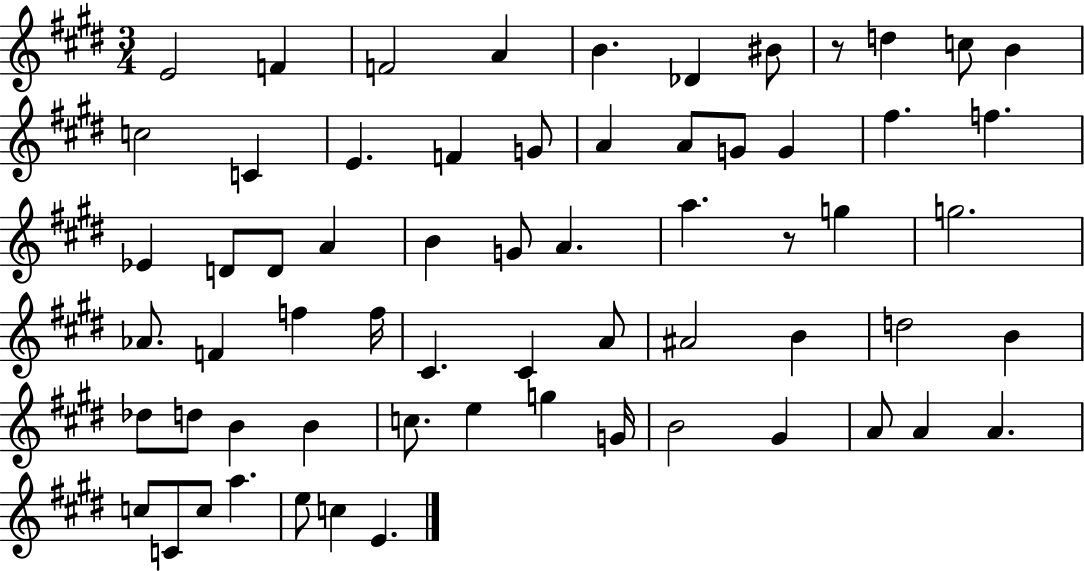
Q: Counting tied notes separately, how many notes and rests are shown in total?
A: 64